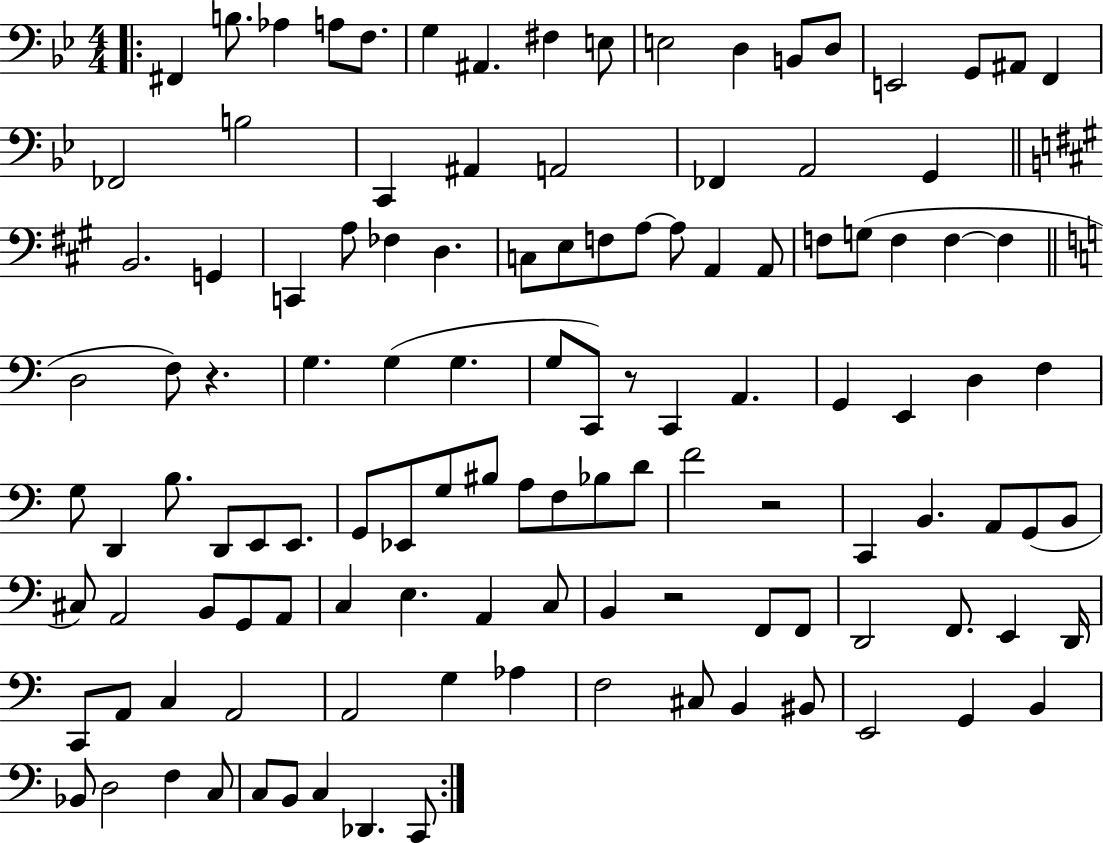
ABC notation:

X:1
T:
M:4/4
L:1/8
K:Bb clef=bass
|: ^F,,2 =B,3/2 _A,2 =A, =F,3/2 | G,2 ^A,,3 ^F,2 =E, | =E,4 D,2 =B,, D, | =E,,4 G,, ^A,, F,,2 |
_F,,4 =B,4 | C,,2 ^A,,2 =A,,4 | _F,,2 A,,4 G,,2 ||
K:A clef=bass
B,,6 =G,,2 | =C,,2 A, _F,2 D,3 | =C, E, =F, A,- A, A,,2 A,, | =F, (=G, =F,2 =F,2- =F,2 ||
K:C clef=bass
D,4 F,) z3 | G,3 (G,2 G,3 | G, C,,) z C,,2 A,,3 | G,,2 E,,2 D,2 F,2 |
G, D,,2 B,3/2 D,, E,, E,,3/2 | G,, _E,, G, ^B, A, F, _B, D | F4 z4 | C,,2 B,,3 A,, (G,, B,, |
^C,) A,,4 B,, G,, A,, | C,2 E,3 A,,2 C, | B,,2 z4 F,, F,, | D,,4 F,,3/2 E,,2 D,,/2 |
C,, A,, C,2 A,,4 | A,,4 G,2 _A,2 | F,4 ^C, B,,2 ^B,, | E,,4 G,,2 B,,2 |
_B,, D,4 F,2 C, | C, B,, C,2 _D,,3 C,, :|